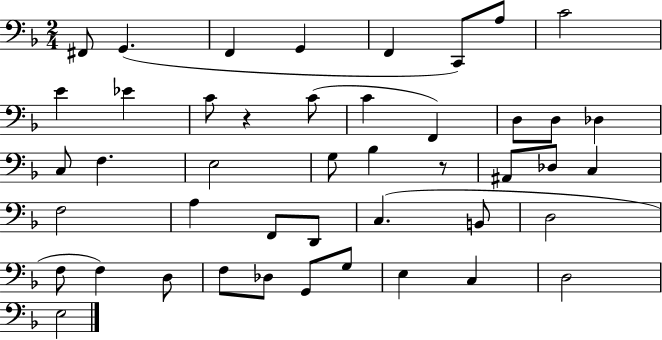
X:1
T:
M:2/4
L:1/8
K:F clef=bass
^F,, (G,,3 | F,,2 G,,2 | F,,2 C,,) A, | C4 |
E2 _E2 | C z2 (C | C2 F,,2) | D, D, _D,2 |
C, F,3 | E,4 | G, B,2 z | ^A,, _D, C,2 |
F,4 | A,2 F,, D,, | (C,3 =B,, | D,4 |
F, F,2) D, | F, _D, G,, G, | E,2 C,2 | D,4 |
E,4 |]